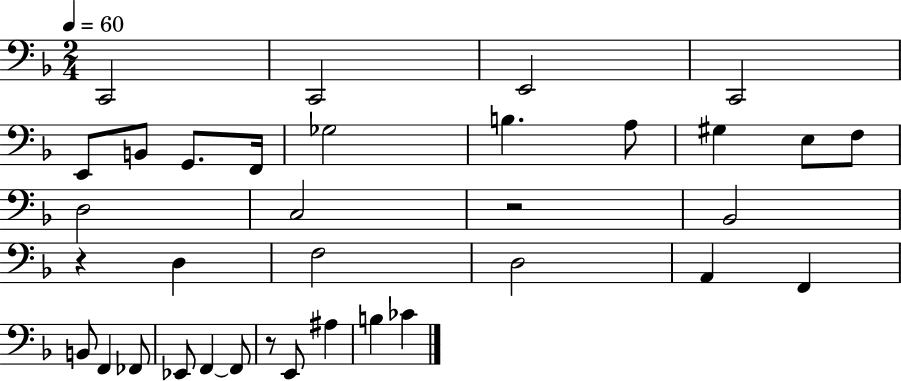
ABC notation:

X:1
T:
M:2/4
L:1/8
Q:1/4=60
K:F clef=bass
C,,4 | C,,4 | E,,4 | C,,4 |
E,, =B,, G,,3/2 F,,/2 | _G,4 | =B,3 A, | ^G,2 E, F, |
D,4 | C,4 | z4 | B,,4 |
z2 D,2 | F,4 | D,4 | A,,2 F,,2 |
=B,, F,,2 _F,, | _E,, F,,2- F,, | z E,, ^A,2 | =B,2 _C2 |]